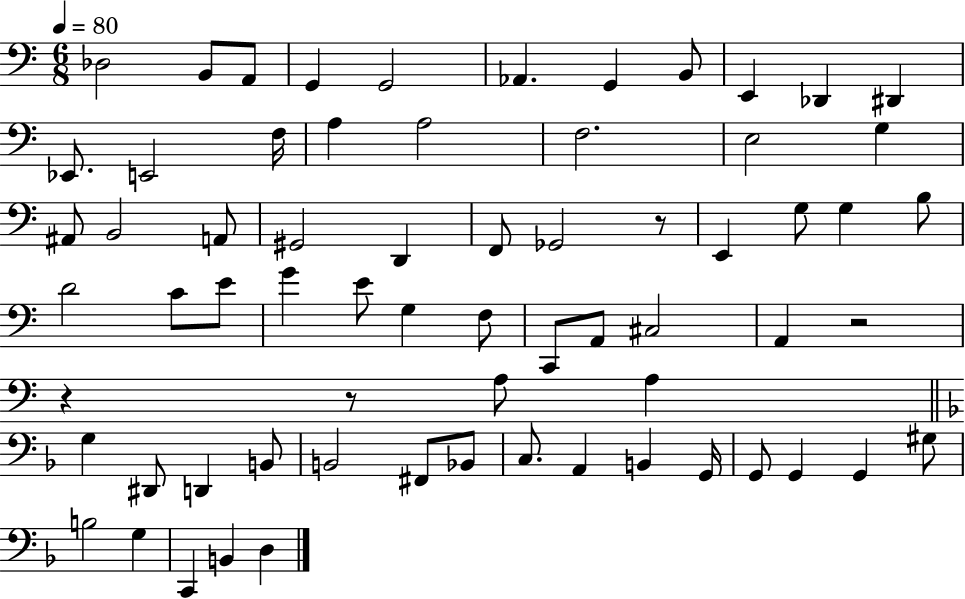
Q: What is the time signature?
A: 6/8